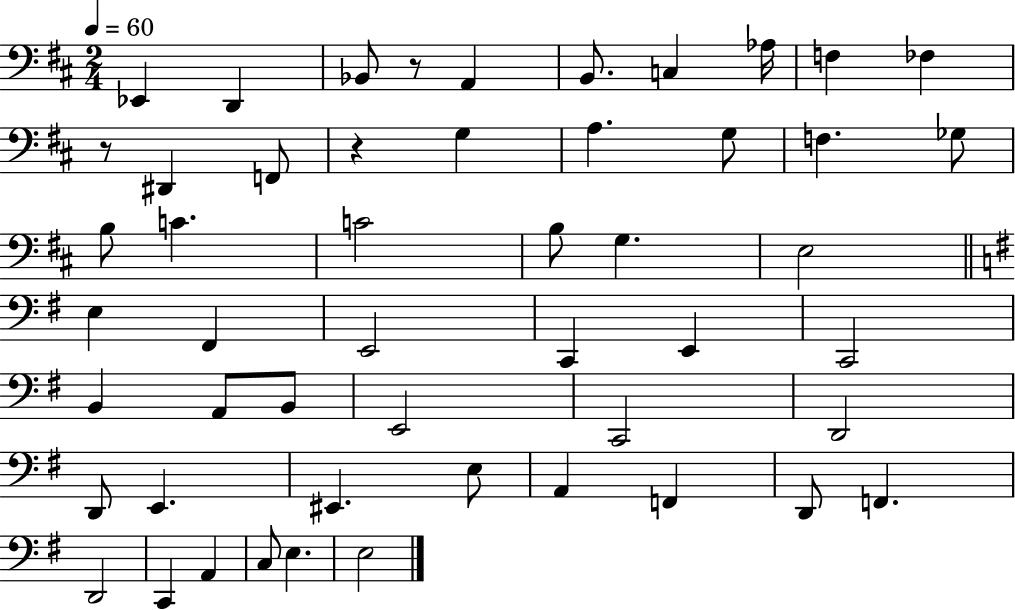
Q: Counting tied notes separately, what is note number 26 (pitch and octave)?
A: C2